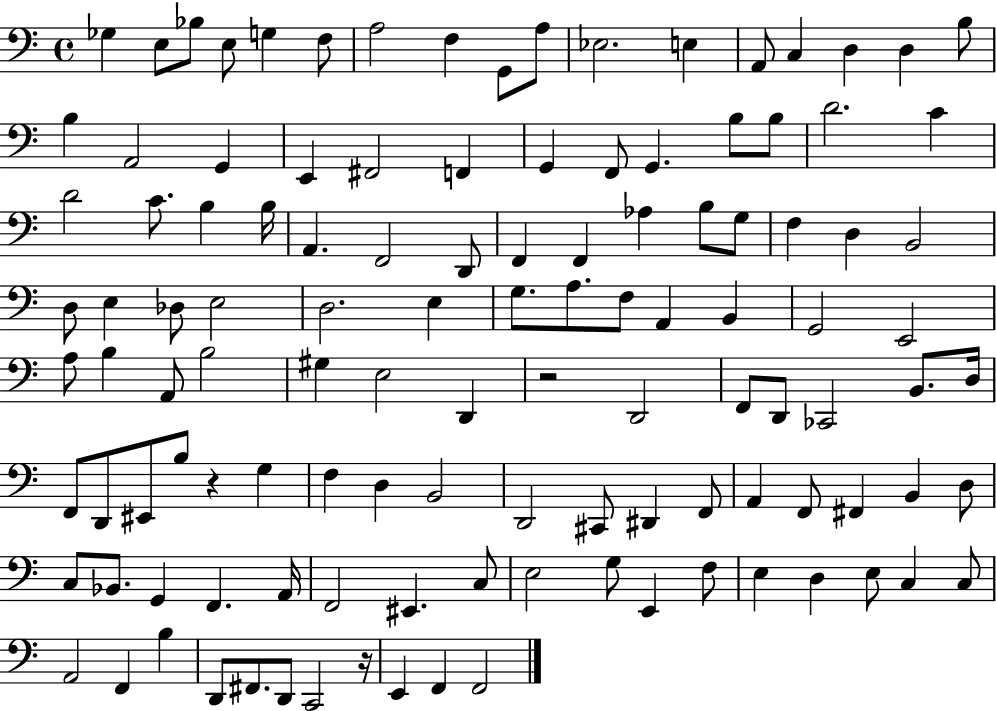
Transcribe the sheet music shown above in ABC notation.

X:1
T:
M:C
L:1/8
K:C clef=bass
_G,2 E, _B, E, =G,2 F, | A,4 F,2 G,, A, | _E,6 =E,2 | A,, C,2 D,2 D,2 B, |
B,2 A,,4 G,,2 | E,,2 ^F,,4 =F,,2 | G,,2 F,, G,,3 B, B, | D6 C2 |
D4 C3/2 B,2 B,/2 | A,,3 F,,4 D,, | F,,2 F,,2 _A,2 B, G, | F,2 D,2 B,,4 |
D, E,2 _D, E,4 | D,6 E,2 | G,3/2 A,3/2 F, A,,2 B,,2 | G,,4 E,,4 |
A, B,2 A,, B,4 | ^G,2 E,4 D,,2 | z4 D,,4 | F,, D,, _C,,4 B,,3/2 D,/2 |
F,, D,, ^E,, B, z2 G,2 | F,2 D,2 B,,4 | D,,4 ^C,, ^D,,2 F,, | A,,2 F,, ^F,,2 B,,2 D, |
C, _B,,3/2 G,,2 F,,3 A,,/2 | F,,4 ^E,,3 C, | E,4 G, E,,2 F, | E,2 D,2 E, C,2 C, |
A,,4 F,,2 B,2 | D,, ^F,,3/2 D,, C,,4 z/2 | E,,2 F,,2 F,,4 |]